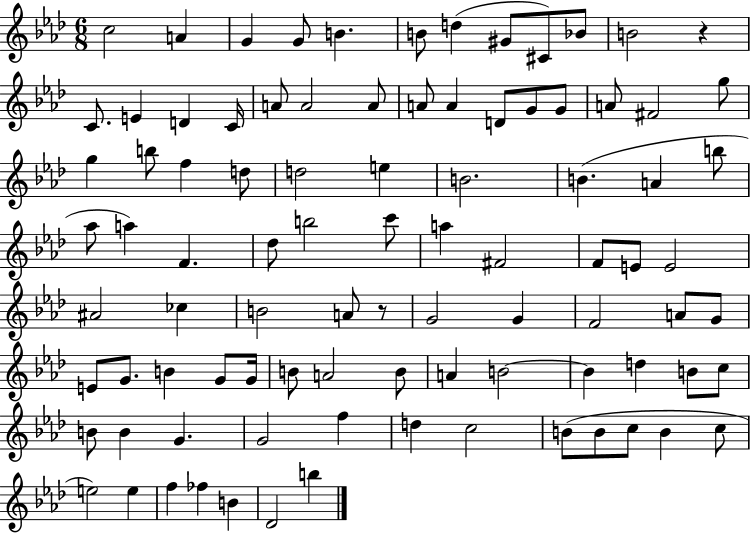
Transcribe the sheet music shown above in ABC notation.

X:1
T:
M:6/8
L:1/8
K:Ab
c4 =A2 | G2 G =B3 | =B (=d2 ^G ^C) _B | =B4 z2 |
C3/2 =E2 =D2 C/2 | =A =A4 =A | =A =A2 =D G G | =A ^F4 g |
g2 =b f2 =d | =d4 =e2 | =B6 | (=B3 =A2 =b |
a =a2) F3 | d =b4 c' | =a2 ^F4 | F =E =E4 |
^A4 _c2 | =B4 =A z | G4 G2 | F4 =A G |
=E G3/2 =B2 G G/2 | =B =A4 =B | =A2 =B4- | =B2 =d2 =B c |
=B =B2 G3 | G4 f2 | =d2 c4 | (=B =B c =B2 c |
=e4) =e2 | f2 _f2 =B2 | D4 =b2 |]